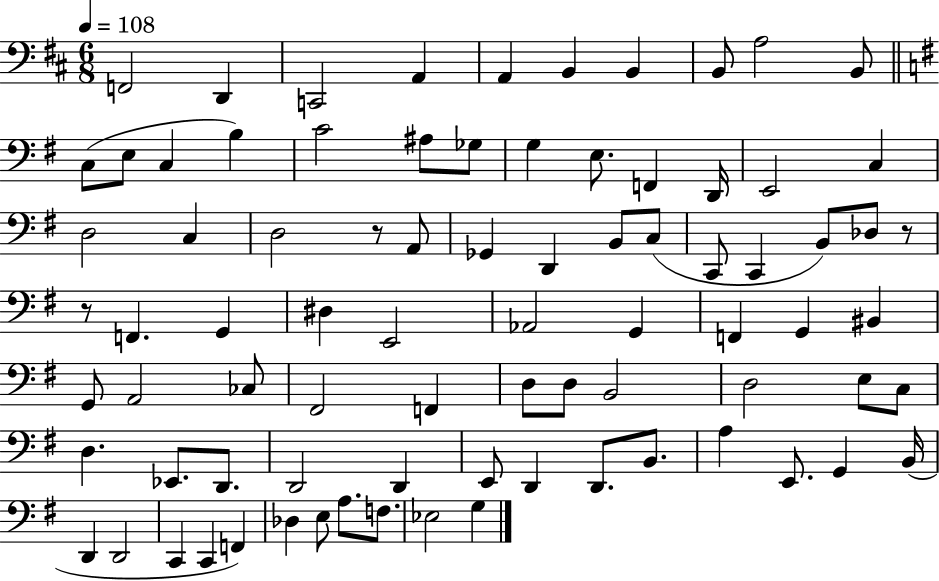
F2/h D2/q C2/h A2/q A2/q B2/q B2/q B2/e A3/h B2/e C3/e E3/e C3/q B3/q C4/h A#3/e Gb3/e G3/q E3/e. F2/q D2/s E2/h C3/q D3/h C3/q D3/h R/e A2/e Gb2/q D2/q B2/e C3/e C2/e C2/q B2/e Db3/e R/e R/e F2/q. G2/q D#3/q E2/h Ab2/h G2/q F2/q G2/q B#2/q G2/e A2/h Cb3/e F#2/h F2/q D3/e D3/e B2/h D3/h E3/e C3/e D3/q. Eb2/e. D2/e. D2/h D2/q E2/e D2/q D2/e. B2/e. A3/q E2/e. G2/q B2/s D2/q D2/h C2/q C2/q F2/q Db3/q E3/e A3/e. F3/e. Eb3/h G3/q